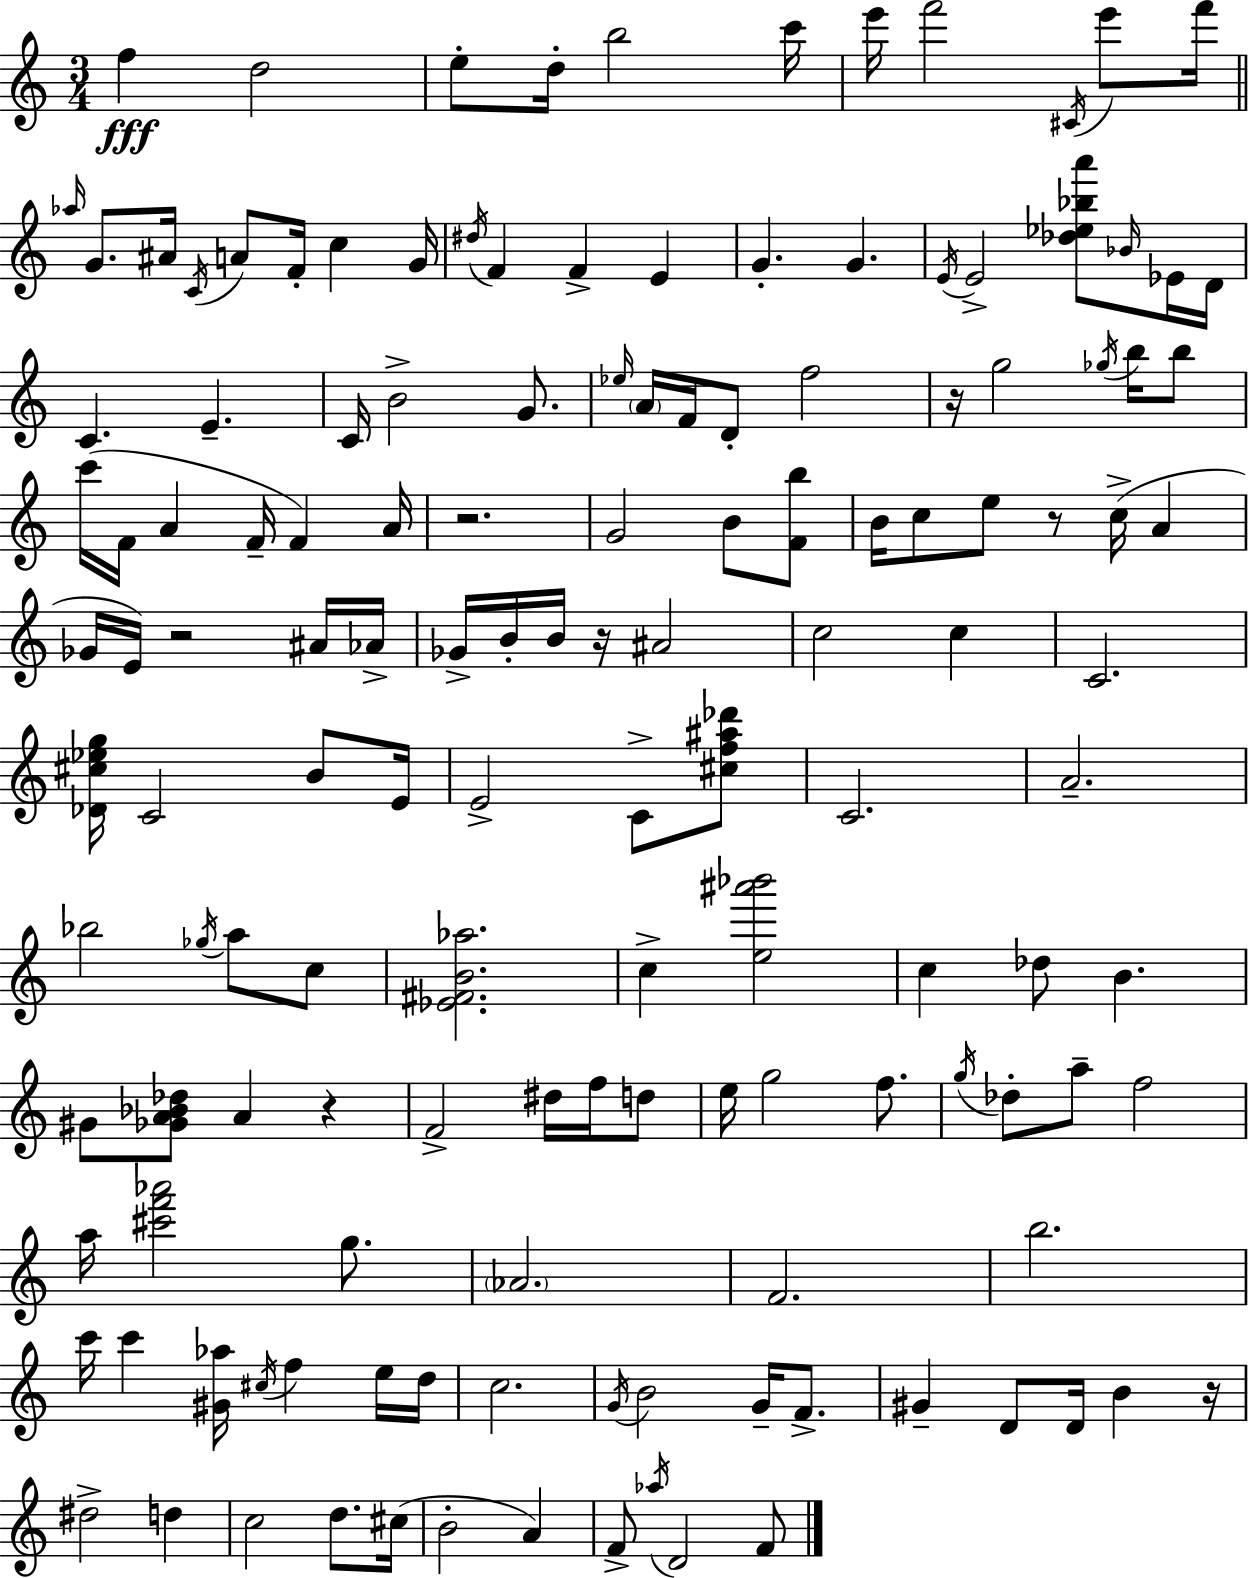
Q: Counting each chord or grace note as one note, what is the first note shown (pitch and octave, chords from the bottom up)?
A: F5